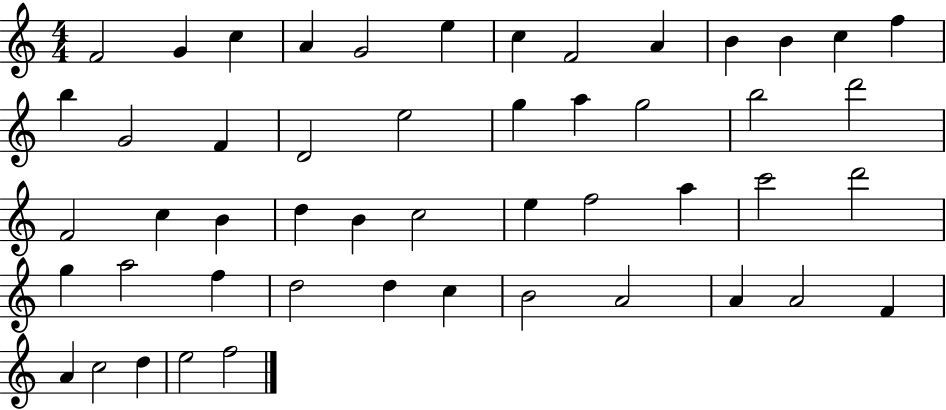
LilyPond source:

{
  \clef treble
  \numericTimeSignature
  \time 4/4
  \key c \major
  f'2 g'4 c''4 | a'4 g'2 e''4 | c''4 f'2 a'4 | b'4 b'4 c''4 f''4 | \break b''4 g'2 f'4 | d'2 e''2 | g''4 a''4 g''2 | b''2 d'''2 | \break f'2 c''4 b'4 | d''4 b'4 c''2 | e''4 f''2 a''4 | c'''2 d'''2 | \break g''4 a''2 f''4 | d''2 d''4 c''4 | b'2 a'2 | a'4 a'2 f'4 | \break a'4 c''2 d''4 | e''2 f''2 | \bar "|."
}